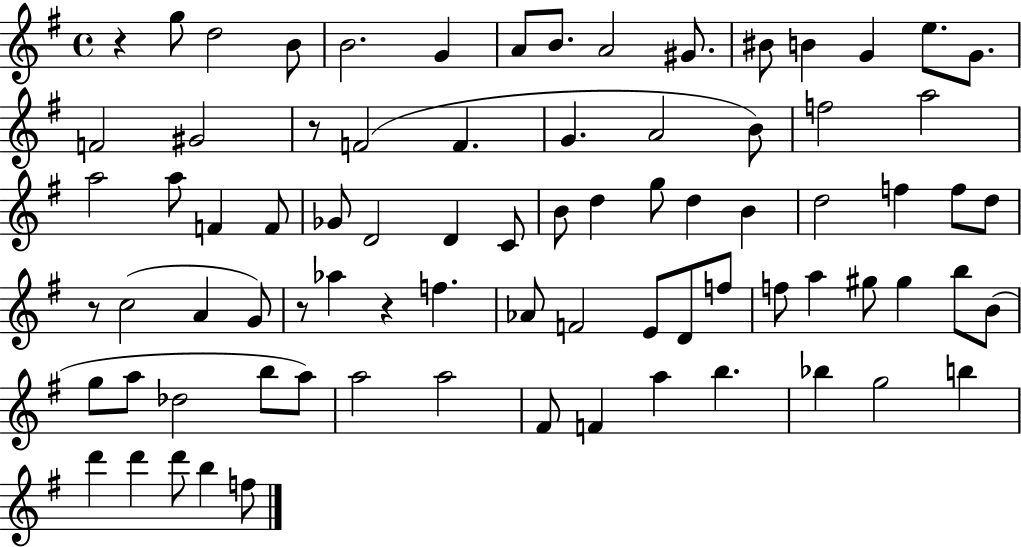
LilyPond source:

{
  \clef treble
  \time 4/4
  \defaultTimeSignature
  \key g \major
  r4 g''8 d''2 b'8 | b'2. g'4 | a'8 b'8. a'2 gis'8. | bis'8 b'4 g'4 e''8. g'8. | \break f'2 gis'2 | r8 f'2( f'4. | g'4. a'2 b'8) | f''2 a''2 | \break a''2 a''8 f'4 f'8 | ges'8 d'2 d'4 c'8 | b'8 d''4 g''8 d''4 b'4 | d''2 f''4 f''8 d''8 | \break r8 c''2( a'4 g'8) | r8 aes''4 r4 f''4. | aes'8 f'2 e'8 d'8 f''8 | f''8 a''4 gis''8 gis''4 b''8 b'8( | \break g''8 a''8 des''2 b''8 a''8) | a''2 a''2 | fis'8 f'4 a''4 b''4. | bes''4 g''2 b''4 | \break d'''4 d'''4 d'''8 b''4 f''8 | \bar "|."
}